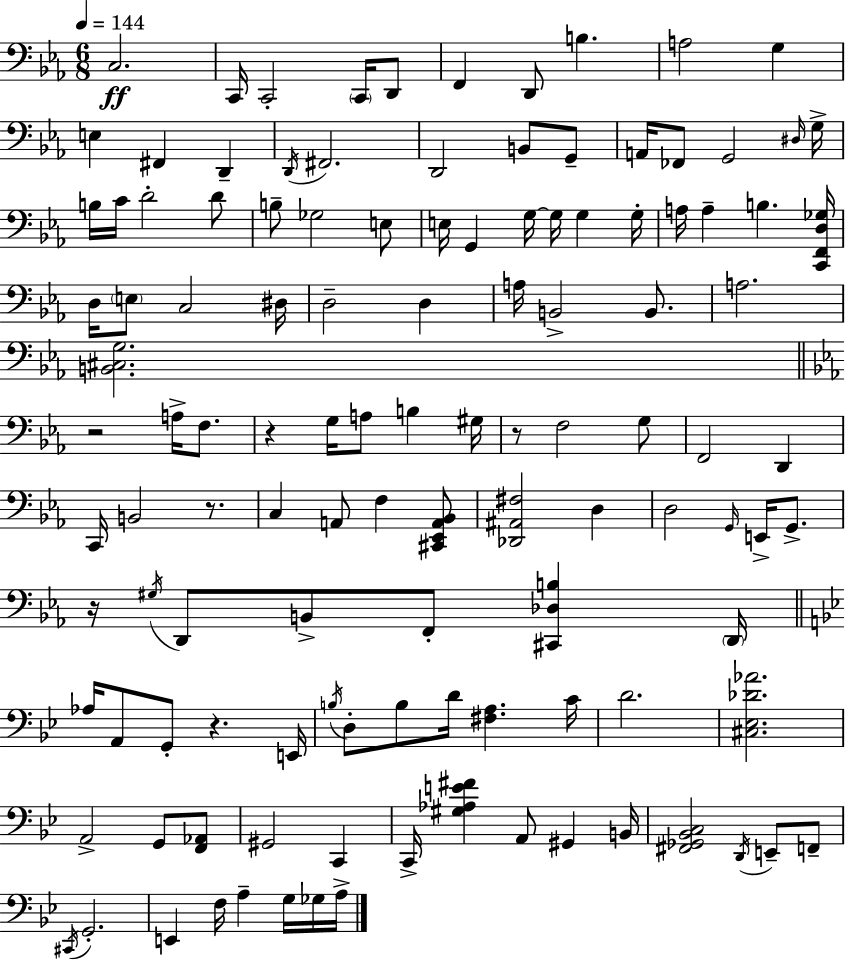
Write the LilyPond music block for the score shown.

{
  \clef bass
  \numericTimeSignature
  \time 6/8
  \key ees \major
  \tempo 4 = 144
  c2.\ff | c,16 c,2-. \parenthesize c,16 d,8 | f,4 d,8 b4. | a2 g4 | \break e4 fis,4 d,4-- | \acciaccatura { d,16 } fis,2. | d,2 b,8 g,8-- | a,16 fes,8 g,2 \grace { dis16 } g16-> | \break b16 c'16 d'2-. d'8 | b8-- ges2 e8 | e16 g,4 g16~ g16 g4 g16-. | a16 a4-- b4. <c, f, d ges>16 | \break d16 \parenthesize e8 c2 dis16 | d2-- d4 | a16 b,2-> b,8. | a2. | \break <b, cis g>2. | \bar "||" \break \key c \minor r2 a16-> f8. | r4 g16 a8 b4 gis16 | r8 f2 g8 | f,2 d,4 | \break c,16 b,2 r8. | c4 a,8 f4 <cis, ees, a, bes,>8 | <des, ais, fis>2 d4 | d2 \grace { g,16 } e,16-> g,8.-> | \break r16 \acciaccatura { gis16 } d,8 b,8-> f,8-. <cis, des b>4 \parenthesize d,16 | \bar "||" \break \key bes \major aes16 a,8 g,8-. r4. e,16 | \acciaccatura { b16 } d8-. b8 d'16 <fis a>4. c'16 | d'2. | <cis ees des' aes'>2. | \break a,2-> g,8 <f, aes,>8 | gis,2 c,4 | c,16-> <gis aes e' fis'>4 a,8 gis,4 b,16 | <fis, ges, bes, c>2 \acciaccatura { d,16 } e,8-- f,8-- | \break \acciaccatura { cis,16 } g,2.-. | e,4 f16 a4-- g16 ges16 a16-> | \bar "|."
}